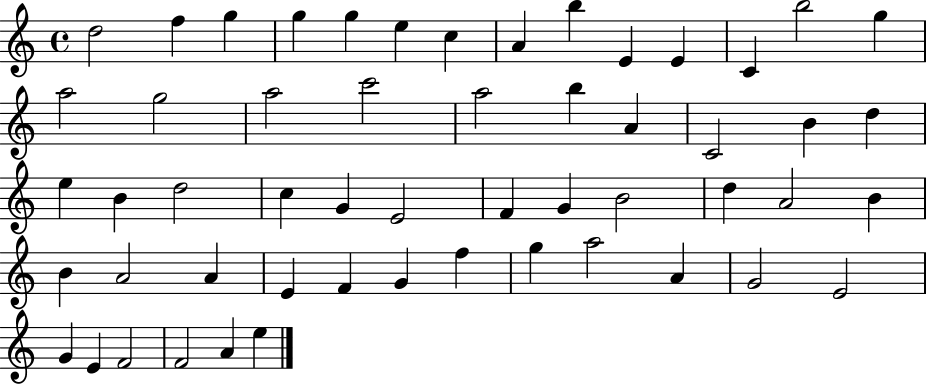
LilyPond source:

{
  \clef treble
  \time 4/4
  \defaultTimeSignature
  \key c \major
  d''2 f''4 g''4 | g''4 g''4 e''4 c''4 | a'4 b''4 e'4 e'4 | c'4 b''2 g''4 | \break a''2 g''2 | a''2 c'''2 | a''2 b''4 a'4 | c'2 b'4 d''4 | \break e''4 b'4 d''2 | c''4 g'4 e'2 | f'4 g'4 b'2 | d''4 a'2 b'4 | \break b'4 a'2 a'4 | e'4 f'4 g'4 f''4 | g''4 a''2 a'4 | g'2 e'2 | \break g'4 e'4 f'2 | f'2 a'4 e''4 | \bar "|."
}